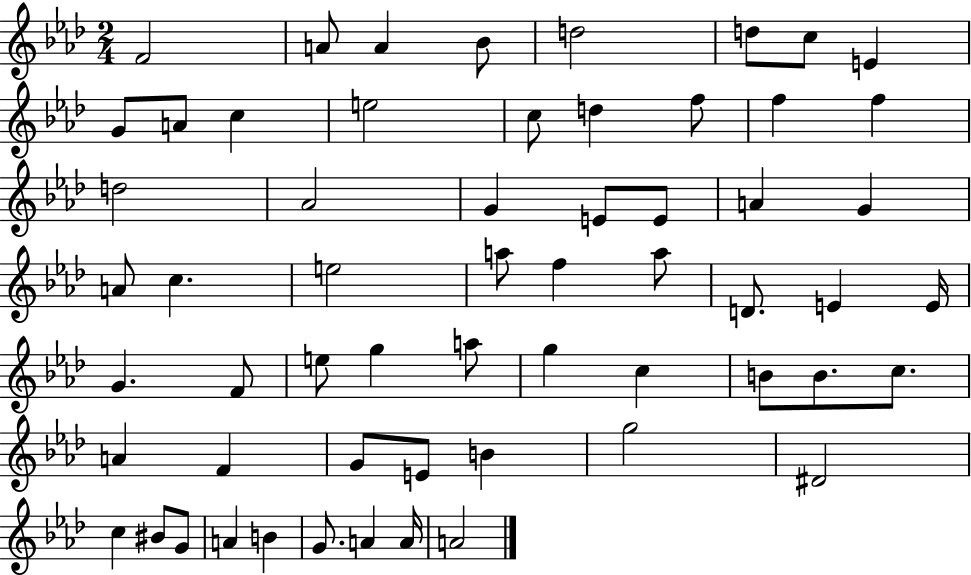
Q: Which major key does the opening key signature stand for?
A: Ab major